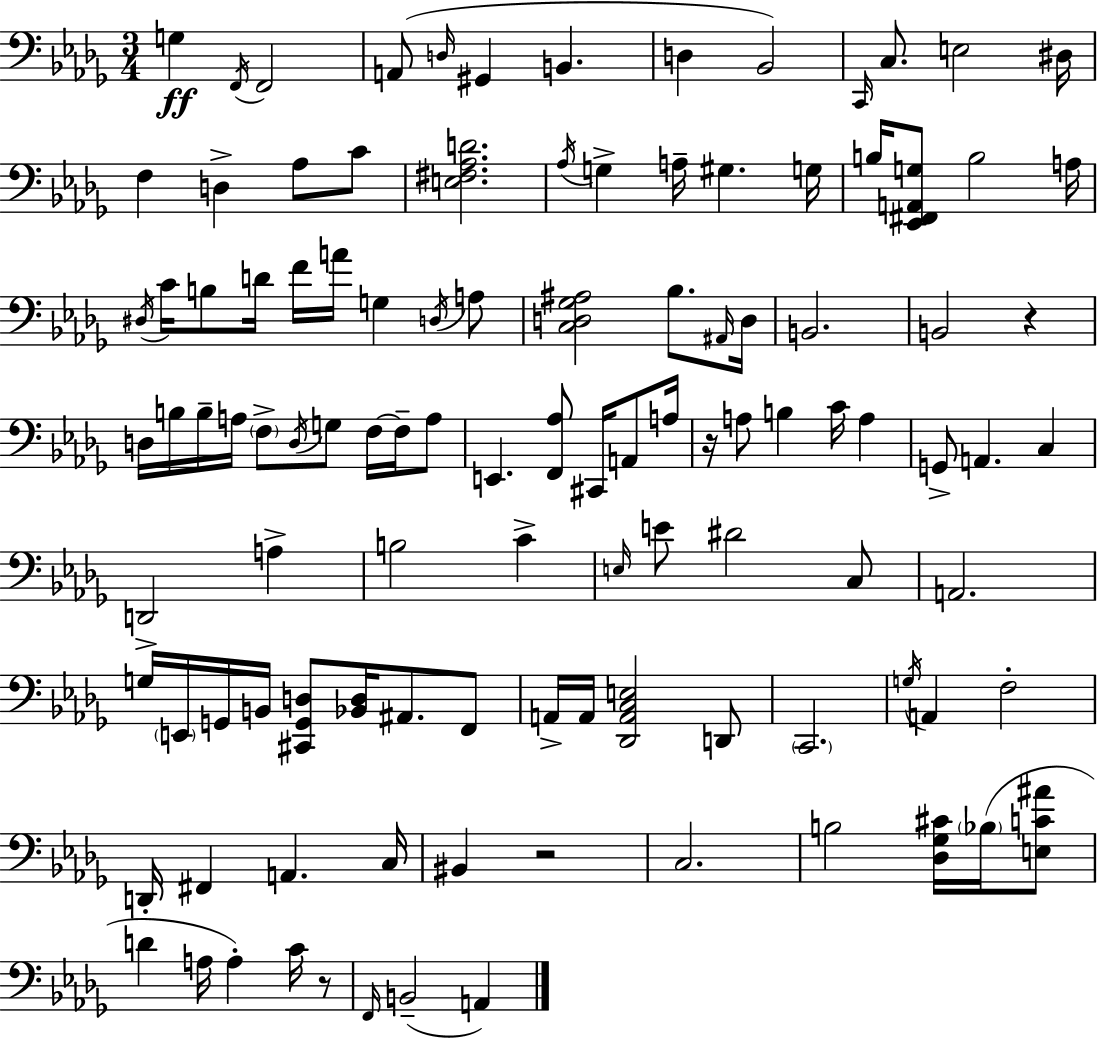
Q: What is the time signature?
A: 3/4